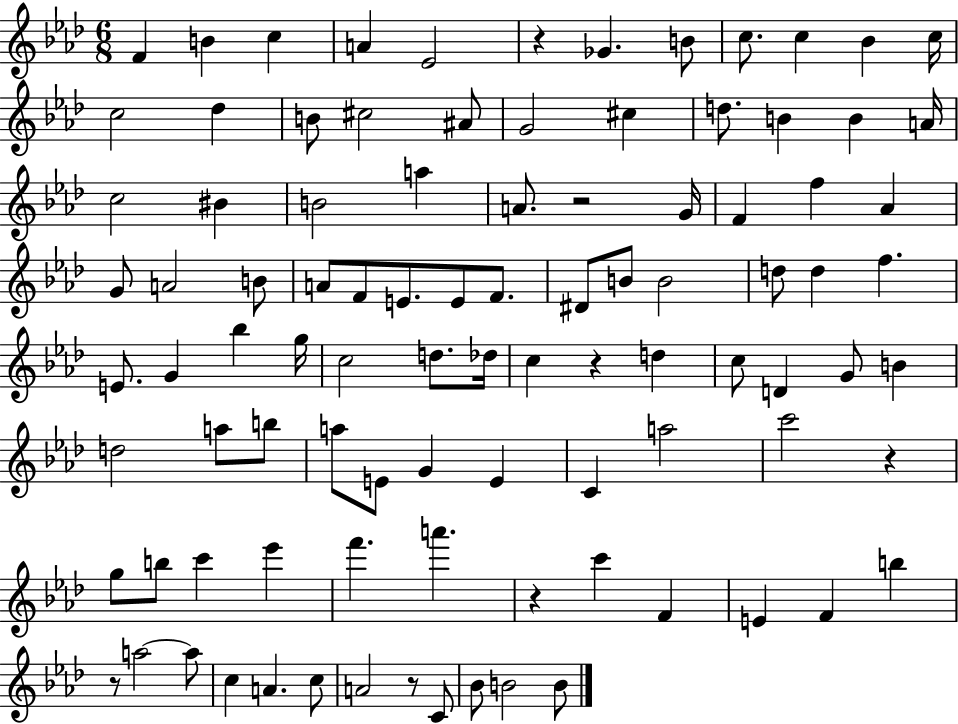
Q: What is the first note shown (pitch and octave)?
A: F4